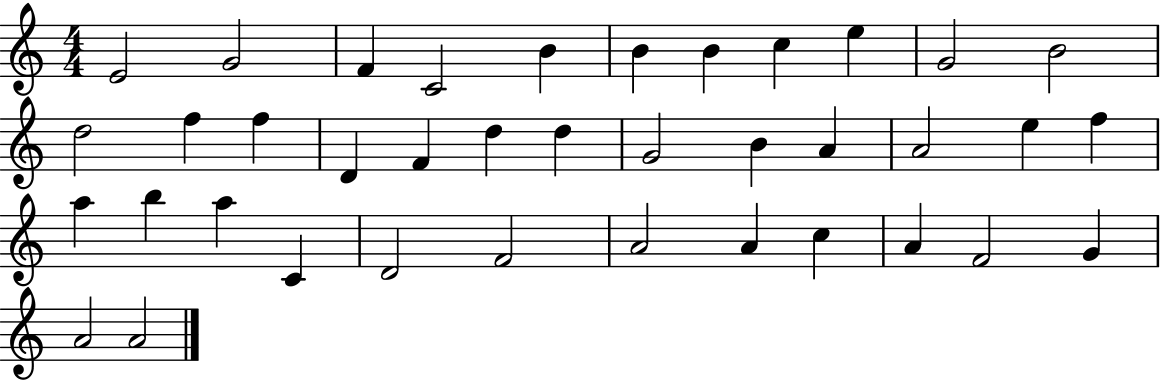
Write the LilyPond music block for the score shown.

{
  \clef treble
  \numericTimeSignature
  \time 4/4
  \key c \major
  e'2 g'2 | f'4 c'2 b'4 | b'4 b'4 c''4 e''4 | g'2 b'2 | \break d''2 f''4 f''4 | d'4 f'4 d''4 d''4 | g'2 b'4 a'4 | a'2 e''4 f''4 | \break a''4 b''4 a''4 c'4 | d'2 f'2 | a'2 a'4 c''4 | a'4 f'2 g'4 | \break a'2 a'2 | \bar "|."
}